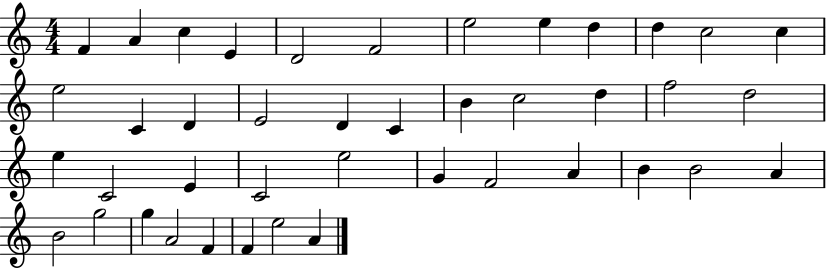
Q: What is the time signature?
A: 4/4